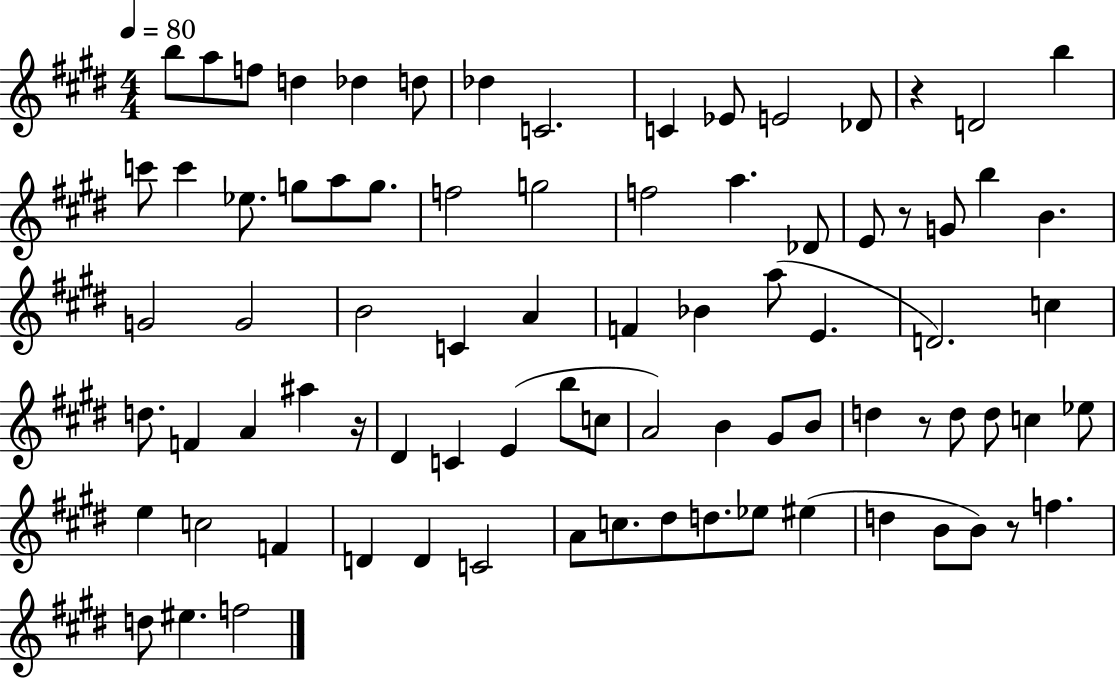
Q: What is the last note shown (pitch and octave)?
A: F5